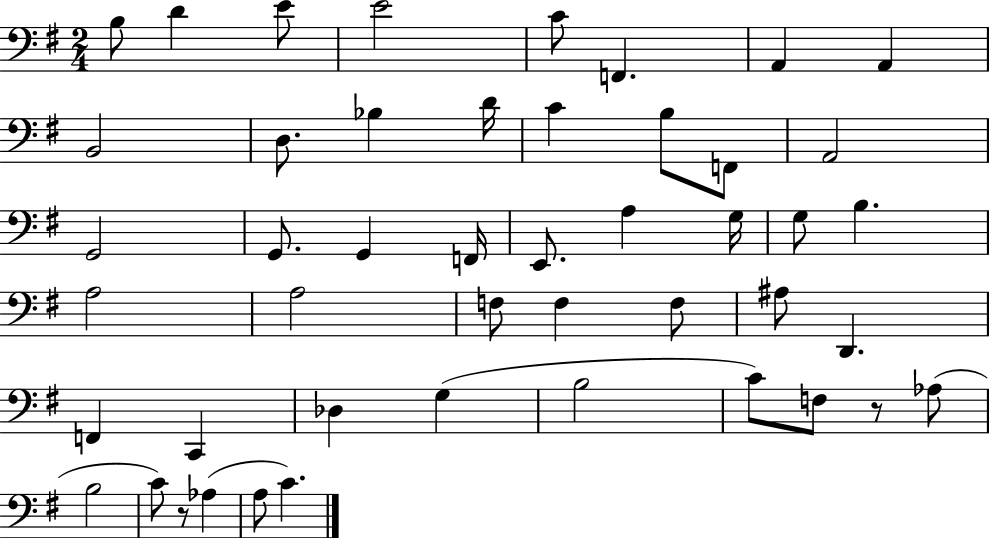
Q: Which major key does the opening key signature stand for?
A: G major